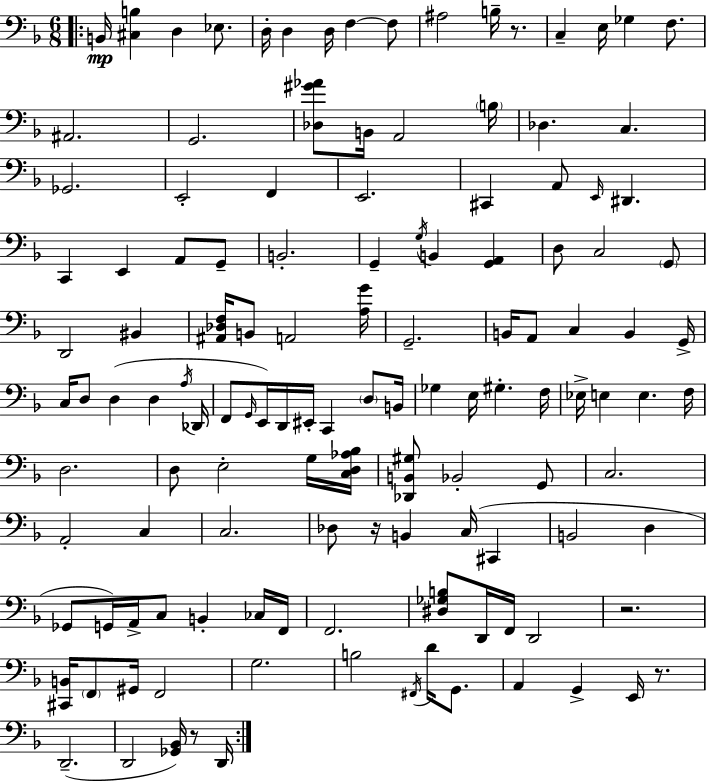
B2/s [C#3,B3]/q D3/q Eb3/e. D3/s D3/q D3/s F3/q F3/e A#3/h B3/s R/e. C3/q E3/s Gb3/q F3/e. A#2/h. G2/h. [Db3,G#4,Ab4]/e B2/s A2/h B3/s Db3/q. C3/q. Gb2/h. E2/h F2/q E2/h. C#2/q A2/e {E2/s} D#2/q. C2/q E2/q A2/e G2/e B2/h. G2/q {G3/s} B2/q [G2,A2]/q D3/e C3/h G2/e D2/h B#2/q [A#2,Db3,F3]/s B2/e A2/h [A3,G4]/s G2/h. B2/s A2/e C3/q B2/q G2/s C3/s D3/e D3/q D3/q {A3/s} Db2/s F2/e {G2/s} E2/s D2/s E#2/s C2/q D3/e B2/s Gb3/q E3/s G#3/q. F3/s Eb3/s E3/q E3/q. F3/s D3/h. D3/e E3/h G3/s [C3,D3,Ab3,Bb3]/s [Db2,B2,G#3]/e Bb2/h G2/e C3/h. A2/h C3/q C3/h. Db3/e R/s B2/q C3/s C#2/q B2/h D3/q Gb2/e G2/s A2/s C3/e B2/q Cb3/s F2/s F2/h. [D#3,Gb3,B3]/e D2/s F2/s D2/h R/h. [C#2,B2]/s F2/e G#2/s F2/h G3/h. B3/h {F#2/s} D4/s G2/e. A2/q G2/q E2/s R/e. D2/h. D2/h [Gb2,Bb2]/s R/e D2/s